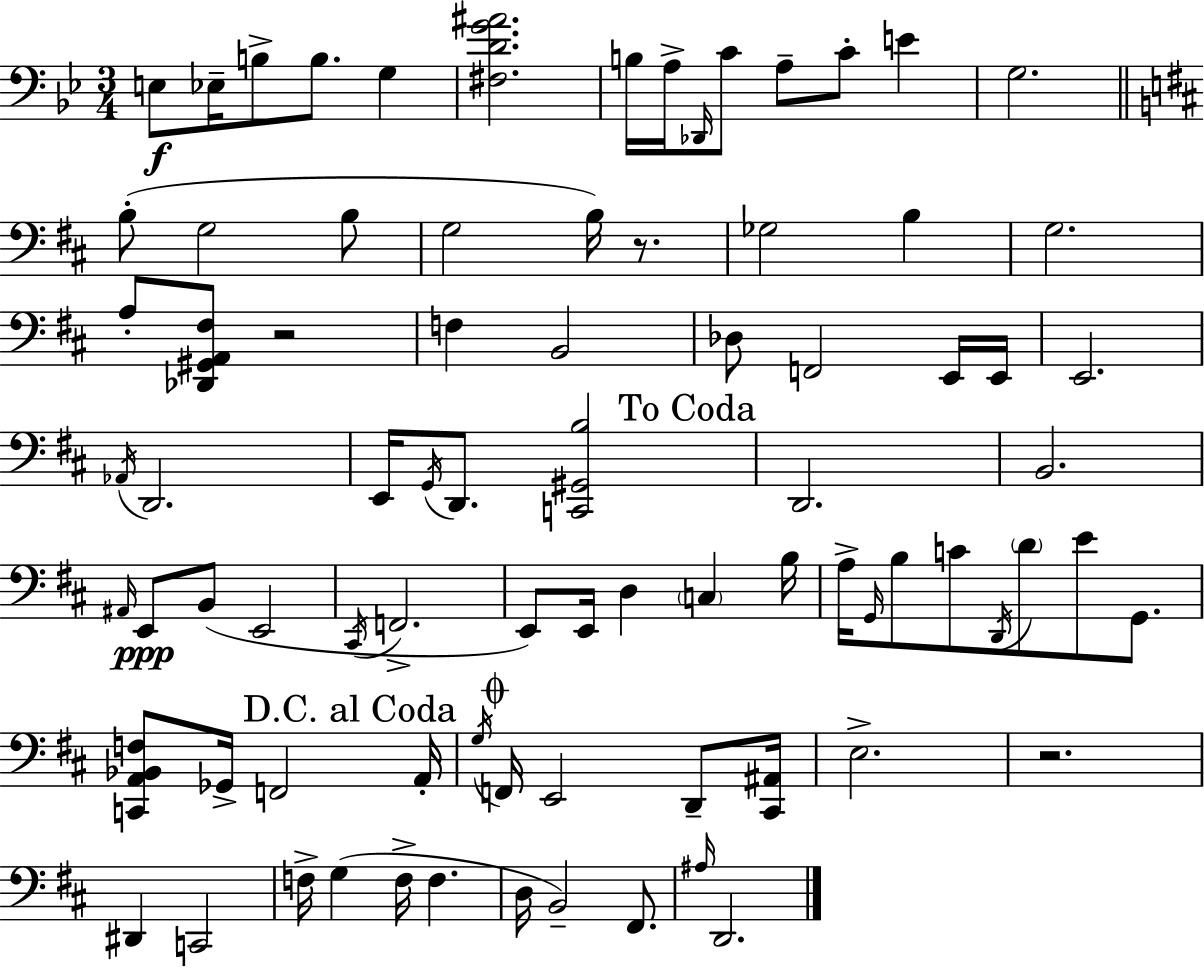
{
  \clef bass
  \numericTimeSignature
  \time 3/4
  \key bes \major
  e8\f ees16-- b8-> b8. g4 | <fis d' g' ais'>2. | b16 a16-> \grace { des,16 } c'8 a8-- c'8-. e'4 | g2. | \break \bar "||" \break \key b \minor b8-.( g2 b8 | g2 b16) r8. | ges2 b4 | g2. | \break a8-. <des, gis, a, fis>8 r2 | f4 b,2 | des8 f,2 e,16 e,16 | e,2. | \break \acciaccatura { aes,16 } d,2. | e,16 \acciaccatura { g,16 } d,8. <c, gis, b>2 | \once \override Score.RehearsalMark.break-visibility = #begin-of-line-invisible \once \override Score.RehearsalMark.self-alignment-X = #RIGHT \mark "To Coda" d,2. | b,2. | \break \grace { ais,16 }\ppp e,8 b,8( e,2 | \acciaccatura { cis,16 } f,2.-> | e,8) e,16 d4 \parenthesize c4 b16 | a16-> \grace { g,16 } b8 c'8 \acciaccatura { d,16 } \parenthesize d'8 e'8 g,8. | \break <c, a, bes, f>8 ges,16-> f,2 a,16-. | \once \override Score.RehearsalMark.break-visibility = #begin-of-line-invisible \once \override Score.RehearsalMark.self-alignment-X = #RIGHT \mark "D.C. al Coda" \acciaccatura { g16 } <>^\markup { \musicglyph "scripts.coda" } f,16 e,2 d,8-- <cis, ais,>16 | e2.-> | r2. | \break dis,4 c,2 | f16-> g4( f16-> f4. | d16 b,2--) fis,8. | \grace { ais16 } d,2. | \break \bar "|."
}